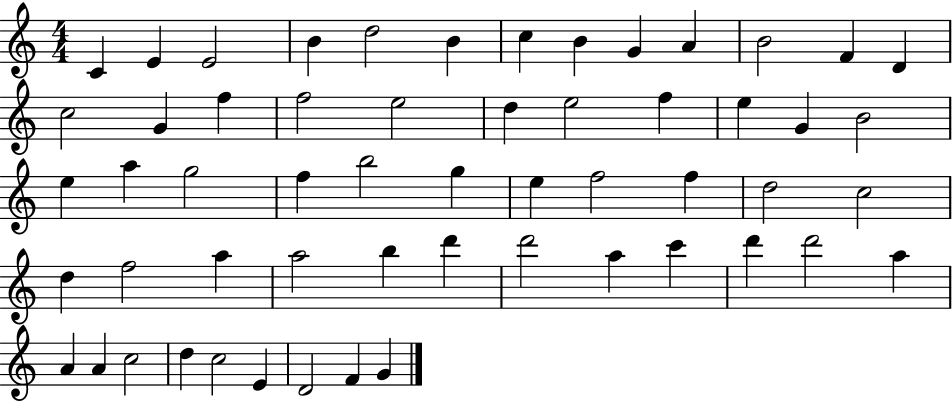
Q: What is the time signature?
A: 4/4